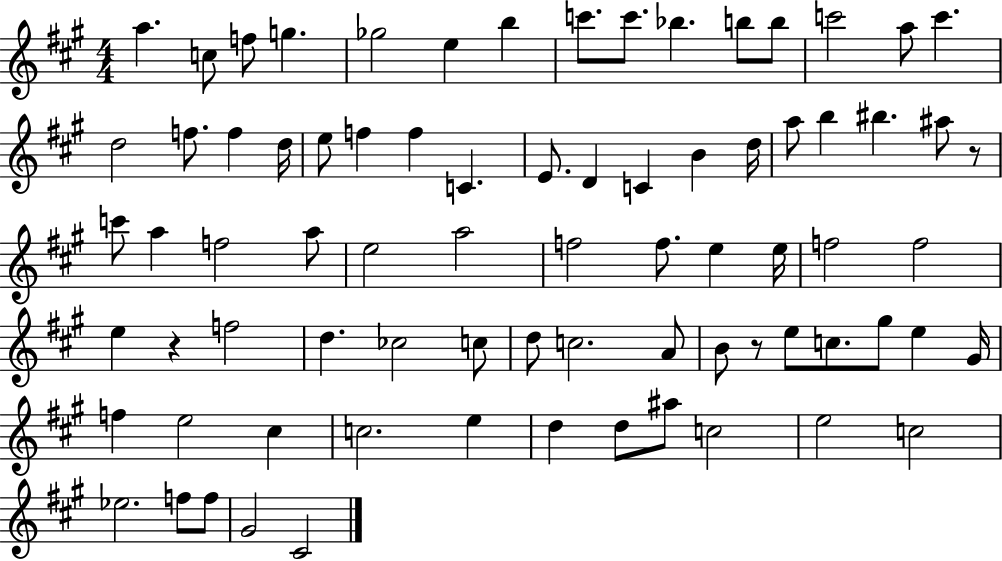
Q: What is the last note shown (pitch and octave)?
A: C#4